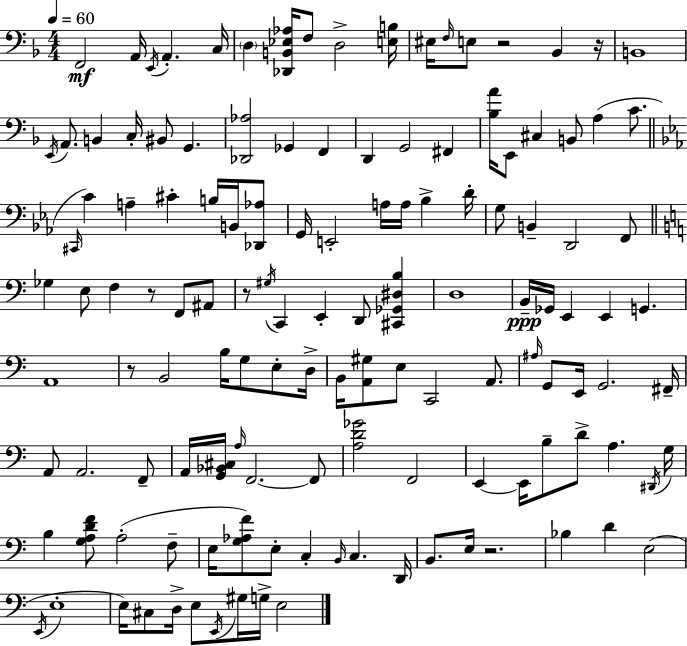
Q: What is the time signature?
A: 4/4